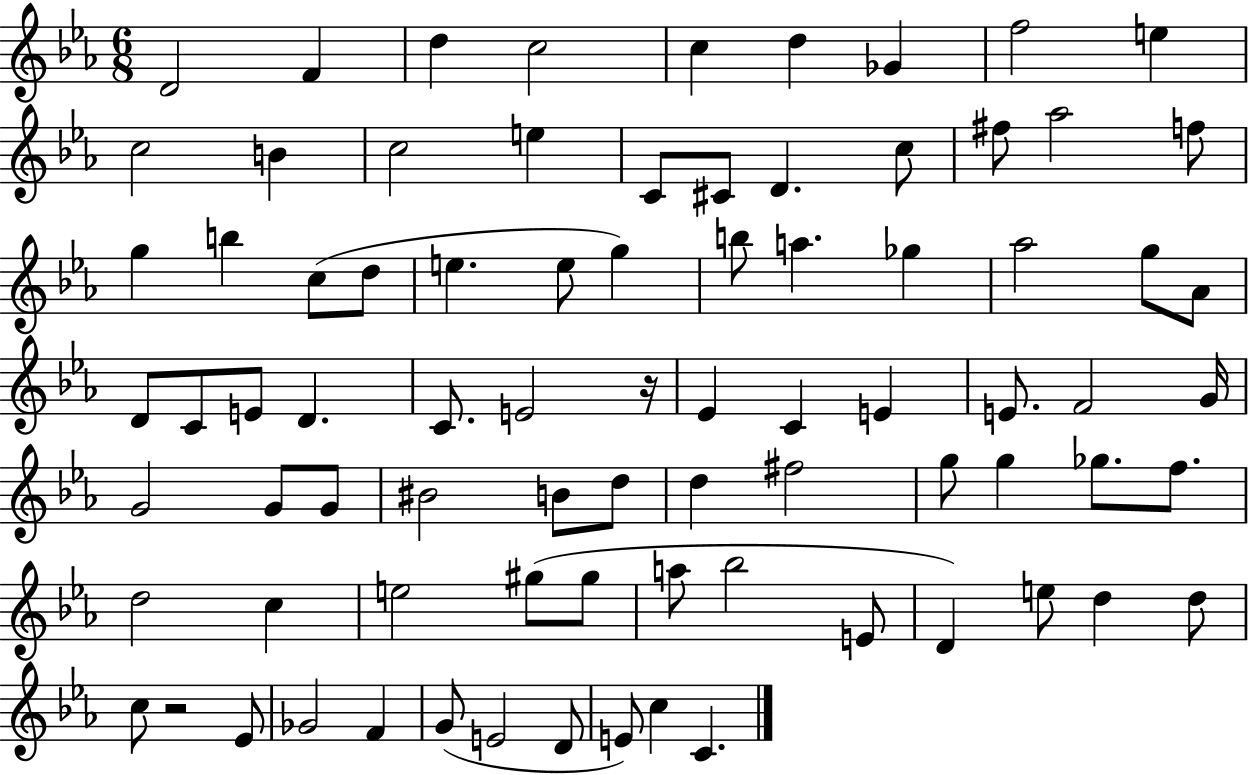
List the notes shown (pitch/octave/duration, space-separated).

D4/h F4/q D5/q C5/h C5/q D5/q Gb4/q F5/h E5/q C5/h B4/q C5/h E5/q C4/e C#4/e D4/q. C5/e F#5/e Ab5/h F5/e G5/q B5/q C5/e D5/e E5/q. E5/e G5/q B5/e A5/q. Gb5/q Ab5/h G5/e Ab4/e D4/e C4/e E4/e D4/q. C4/e. E4/h R/s Eb4/q C4/q E4/q E4/e. F4/h G4/s G4/h G4/e G4/e B#4/h B4/e D5/e D5/q F#5/h G5/e G5/q Gb5/e. F5/e. D5/h C5/q E5/h G#5/e G#5/e A5/e Bb5/h E4/e D4/q E5/e D5/q D5/e C5/e R/h Eb4/e Gb4/h F4/q G4/e E4/h D4/e E4/e C5/q C4/q.